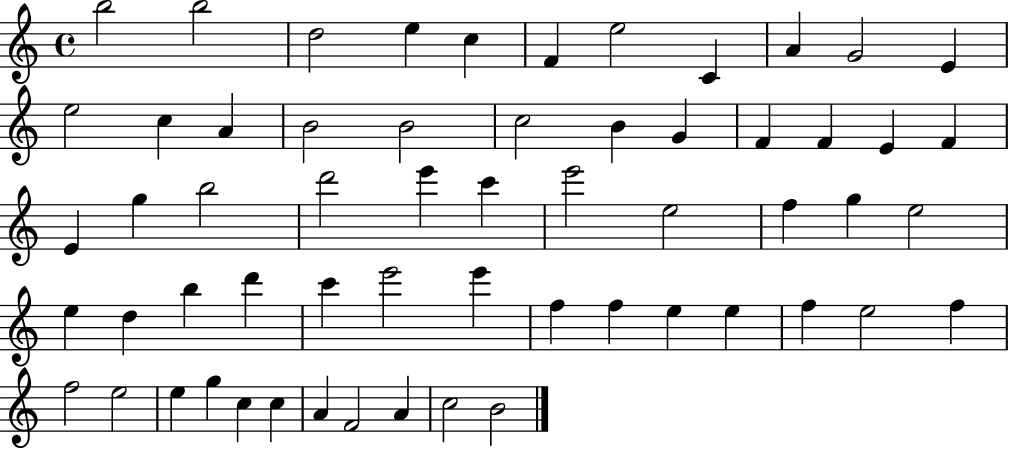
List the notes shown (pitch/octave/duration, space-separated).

B5/h B5/h D5/h E5/q C5/q F4/q E5/h C4/q A4/q G4/h E4/q E5/h C5/q A4/q B4/h B4/h C5/h B4/q G4/q F4/q F4/q E4/q F4/q E4/q G5/q B5/h D6/h E6/q C6/q E6/h E5/h F5/q G5/q E5/h E5/q D5/q B5/q D6/q C6/q E6/h E6/q F5/q F5/q E5/q E5/q F5/q E5/h F5/q F5/h E5/h E5/q G5/q C5/q C5/q A4/q F4/h A4/q C5/h B4/h